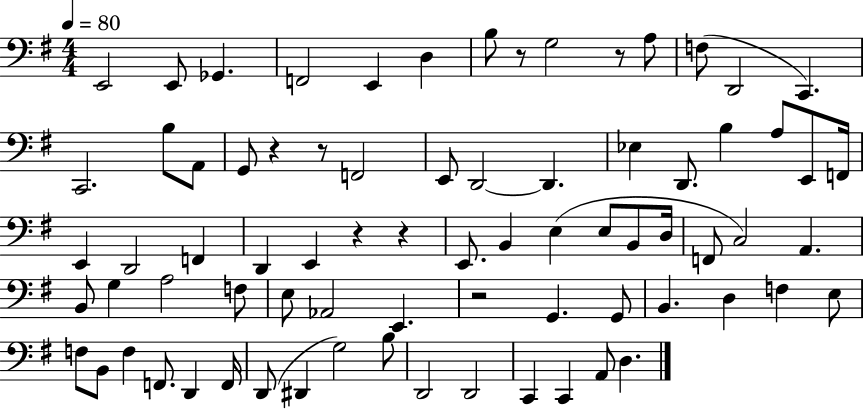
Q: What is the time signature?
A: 4/4